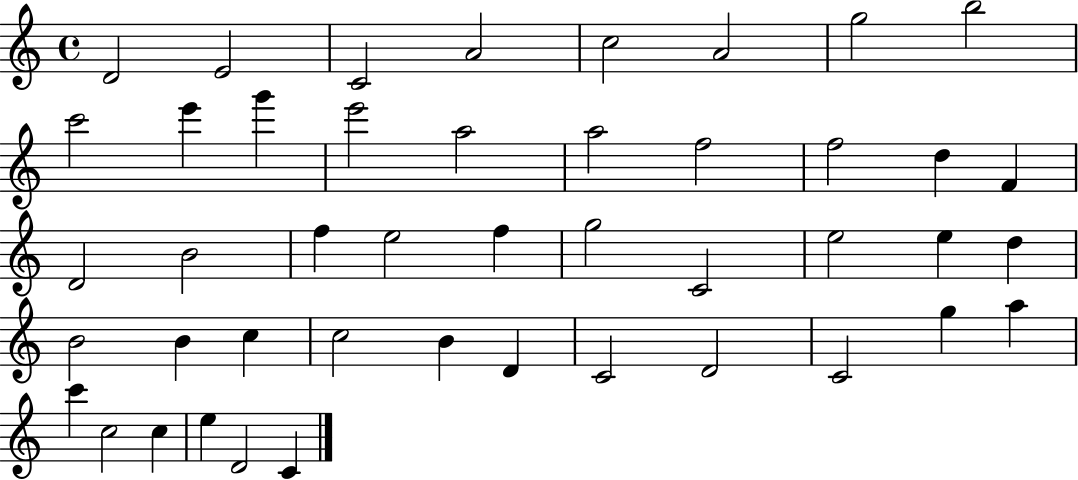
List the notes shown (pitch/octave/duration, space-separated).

D4/h E4/h C4/h A4/h C5/h A4/h G5/h B5/h C6/h E6/q G6/q E6/h A5/h A5/h F5/h F5/h D5/q F4/q D4/h B4/h F5/q E5/h F5/q G5/h C4/h E5/h E5/q D5/q B4/h B4/q C5/q C5/h B4/q D4/q C4/h D4/h C4/h G5/q A5/q C6/q C5/h C5/q E5/q D4/h C4/q